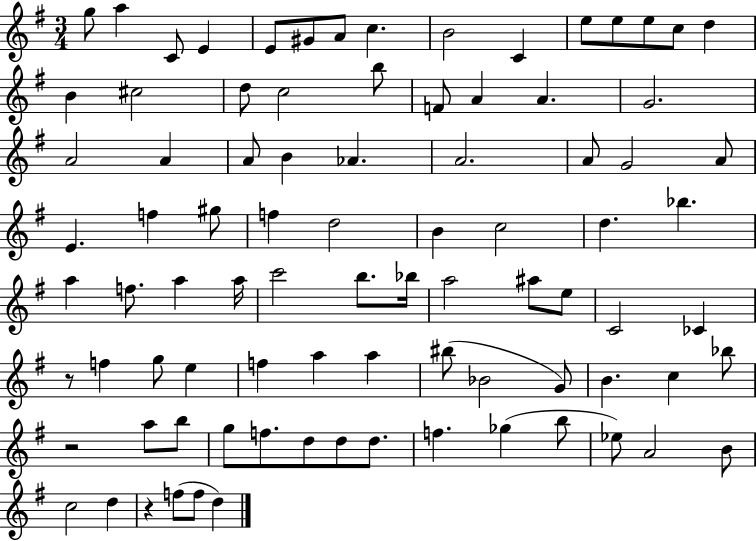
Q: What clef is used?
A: treble